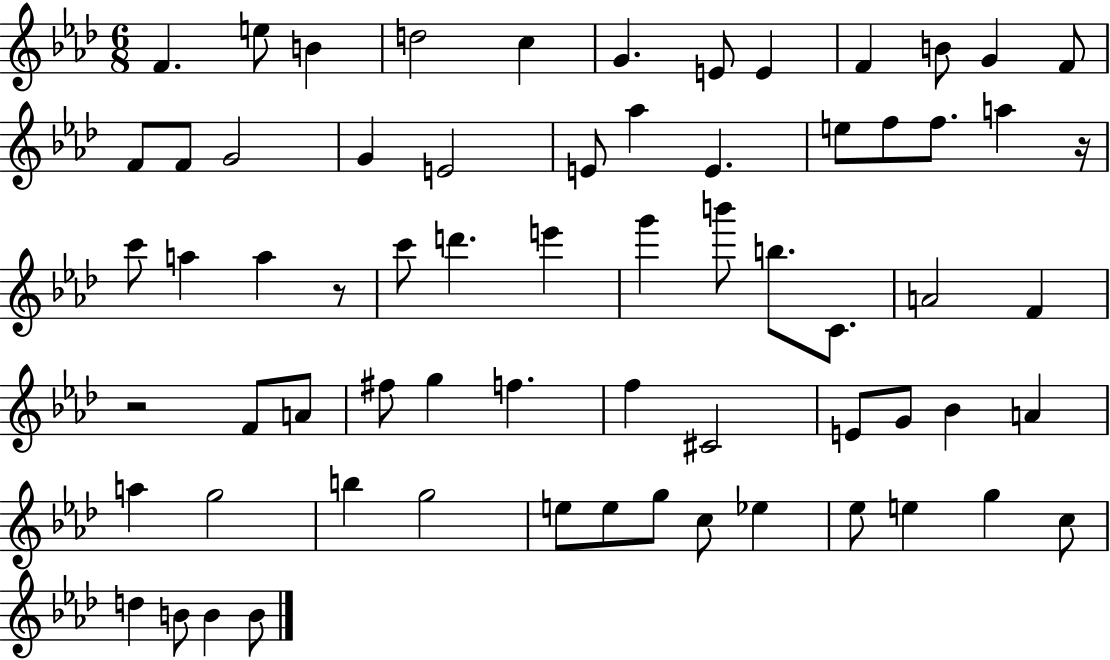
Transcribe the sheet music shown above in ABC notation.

X:1
T:
M:6/8
L:1/8
K:Ab
F3 =e =B2 | =d4 c2 | G3 =E =E2 | F2 =B G2 F |
F F G4 | G2 =E4 | =E a2 =E3 | =e f f3/2 =a2 z/2 |
c' =a2 =a2 z | c' =d'3 =e'2 | g'2 =b' =b3/2 C3/2 | =A4 F2 |
z4 F =A | ^f g2 =f3 | f2 ^C4 | =E G B2 =A2 |
=a2 g4 | =b2 g4 | =e =e g c _e2 | e =e2 g2 c |
=d2 =B =B2 =B |]